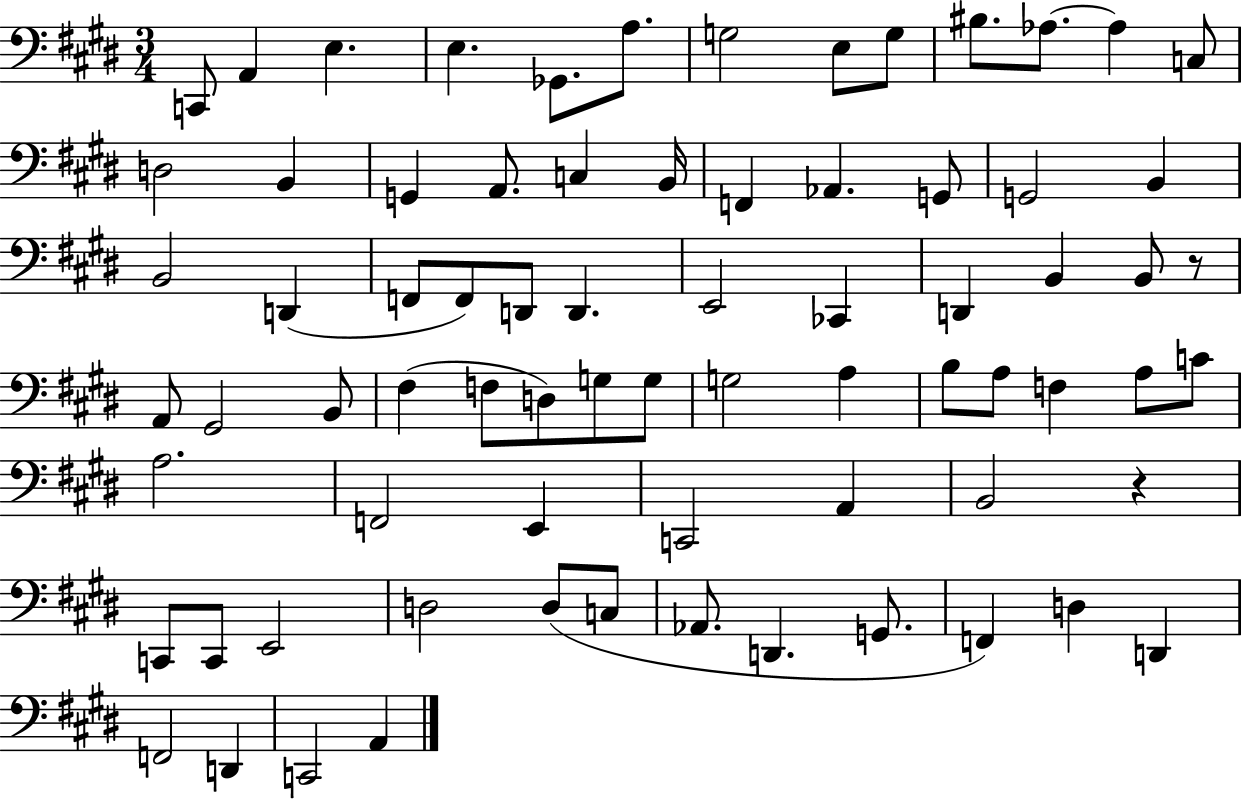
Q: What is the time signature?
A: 3/4